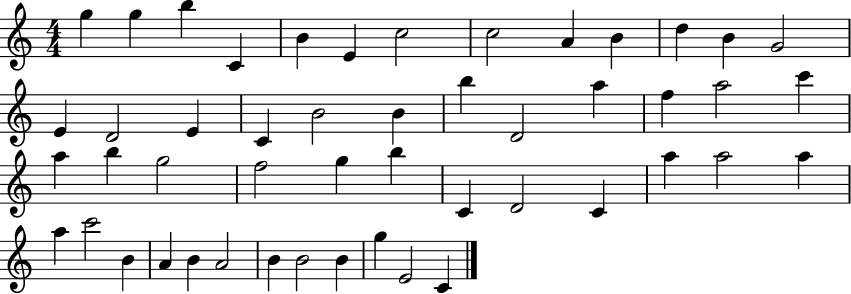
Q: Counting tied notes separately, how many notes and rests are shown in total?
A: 49